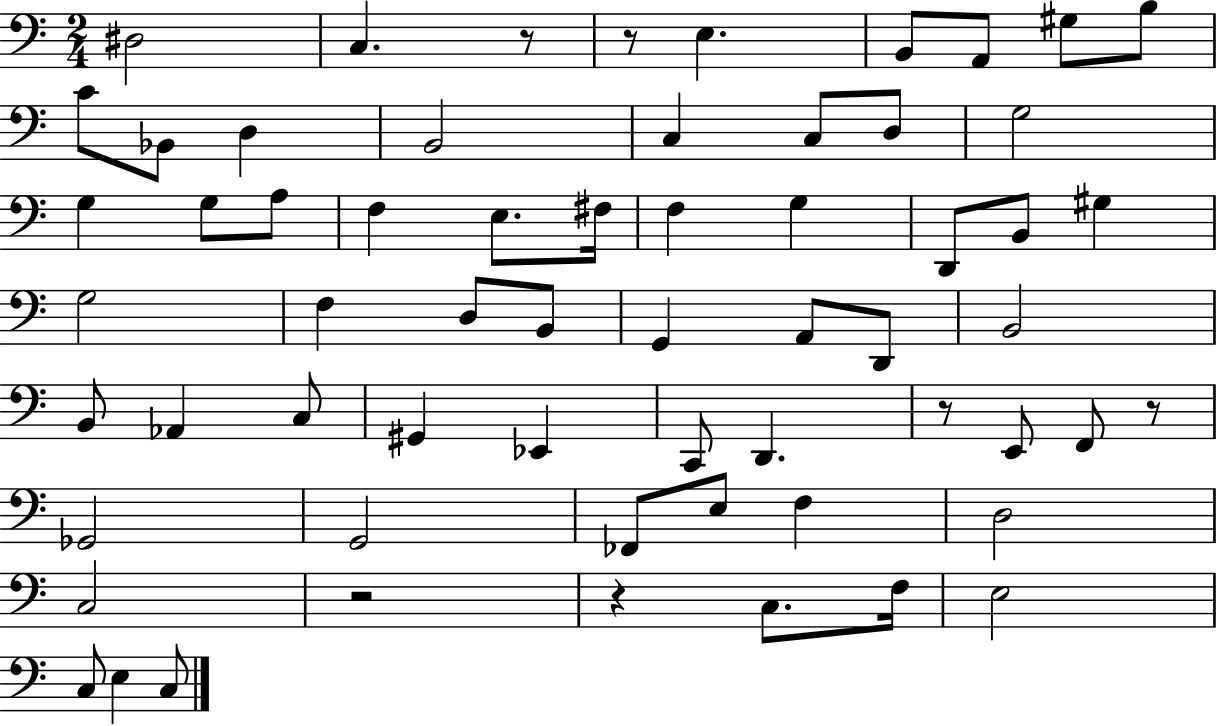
X:1
T:
M:2/4
L:1/8
K:C clef=bass
^D,4 | C,3 z | z E,3 | B,, A,, ^G, B, |
C _B,, D,2 | B,,4 | C,2 C, D, | G,4 |
G,2 G, A, | F,2 E,3/2 ^F,/2 | F,2 G,2 | D,, B,, ^G,2 |
G,4 | F,2 D, B,, | G,,2 A,, D,, | B,,4 |
B,, _A,,2 C, | ^G,,2 _E,,2 | C,, D,,3 | z E,, F,, z |
_G,,4 | G,,4 | _F,, E, =F,2 | D,4 |
C,4 | z4 | z2 C,3/2 F,/2 | E,4 |
C, E,2 C, |]